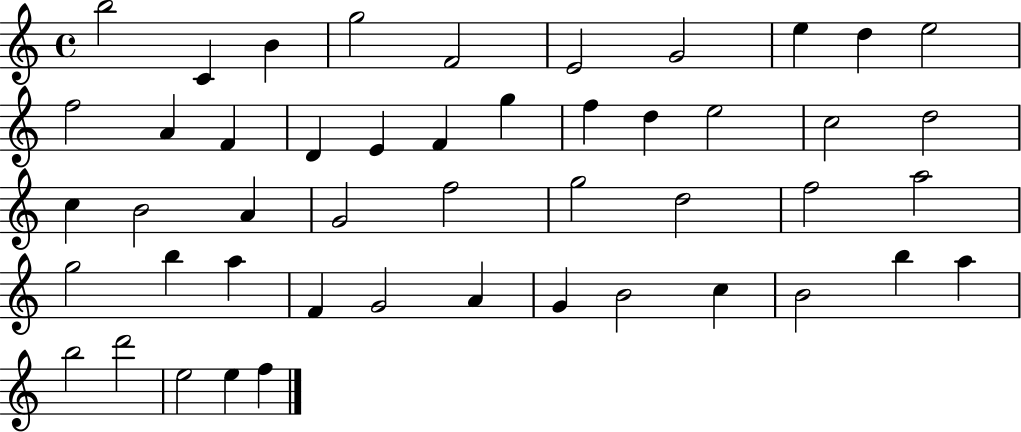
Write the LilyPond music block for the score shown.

{
  \clef treble
  \time 4/4
  \defaultTimeSignature
  \key c \major
  b''2 c'4 b'4 | g''2 f'2 | e'2 g'2 | e''4 d''4 e''2 | \break f''2 a'4 f'4 | d'4 e'4 f'4 g''4 | f''4 d''4 e''2 | c''2 d''2 | \break c''4 b'2 a'4 | g'2 f''2 | g''2 d''2 | f''2 a''2 | \break g''2 b''4 a''4 | f'4 g'2 a'4 | g'4 b'2 c''4 | b'2 b''4 a''4 | \break b''2 d'''2 | e''2 e''4 f''4 | \bar "|."
}